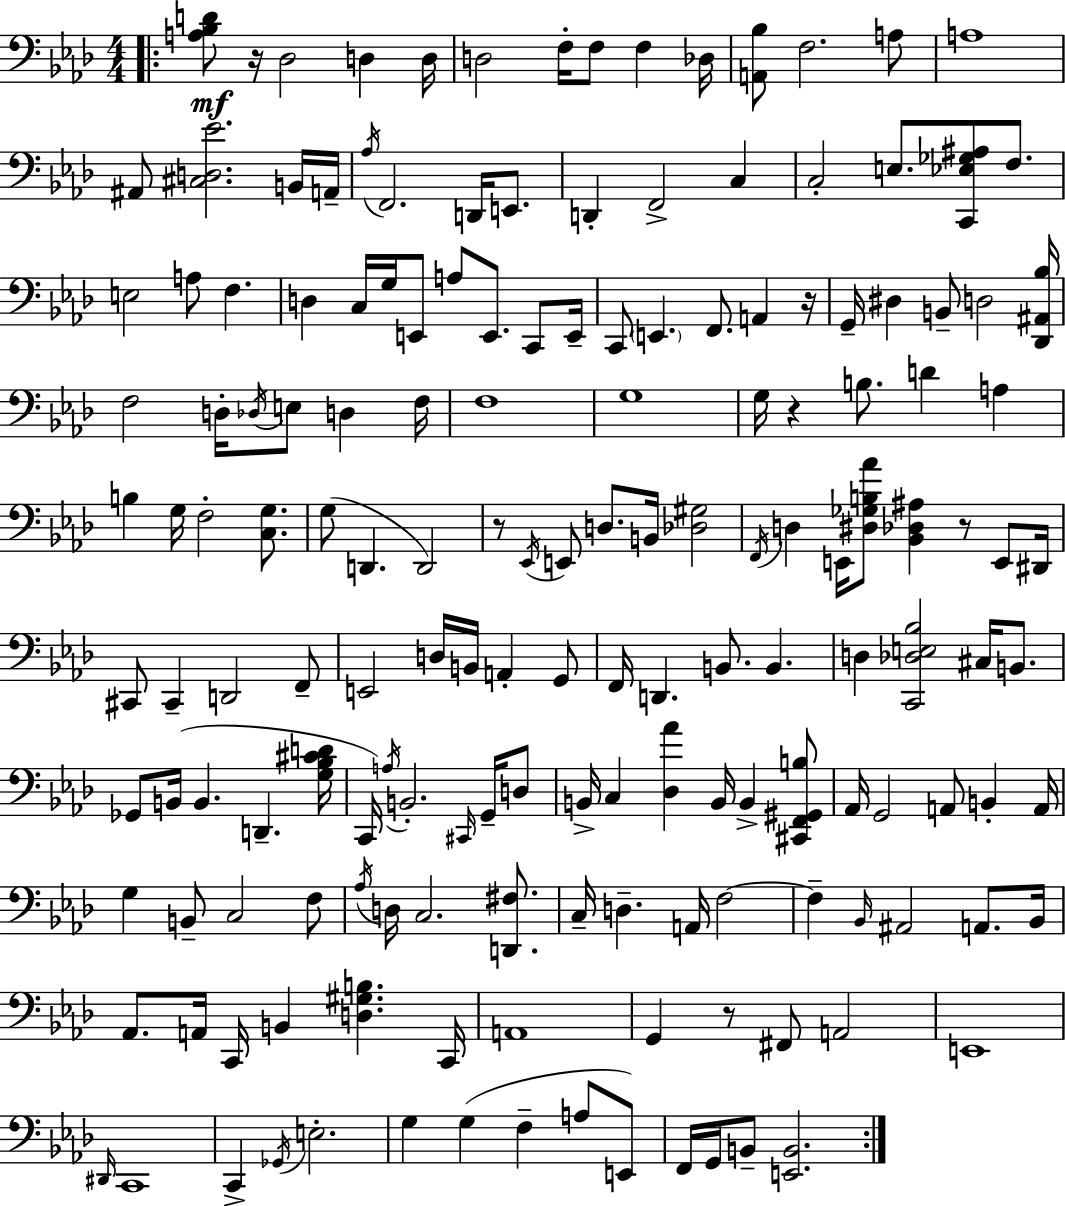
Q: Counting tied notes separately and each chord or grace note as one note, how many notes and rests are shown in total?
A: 166